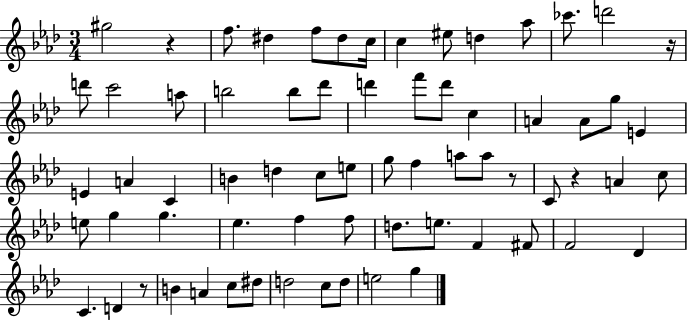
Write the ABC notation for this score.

X:1
T:
M:3/4
L:1/8
K:Ab
^g4 z2 | f3/2 ^d2 f ^d c/2 | c2 ^e =d2 a | _c'3/2 =d'4 z/2 |
=d' c'4 =a | =b4 =b d' | =d'2 f' =d' c2 | =A2 =A g =E2 |
=E2 =A2 C2 | =B2 =d2 c =e | g f2 =a =a z | C z2 =A2 c |
=e g2 g3 | e3 f2 f | =d3/2 =e3/2 F2 ^F | F4 D2 |
C3 =D2 z | =B2 =A2 c ^d | =d4 c =d | =e4 g2 |]